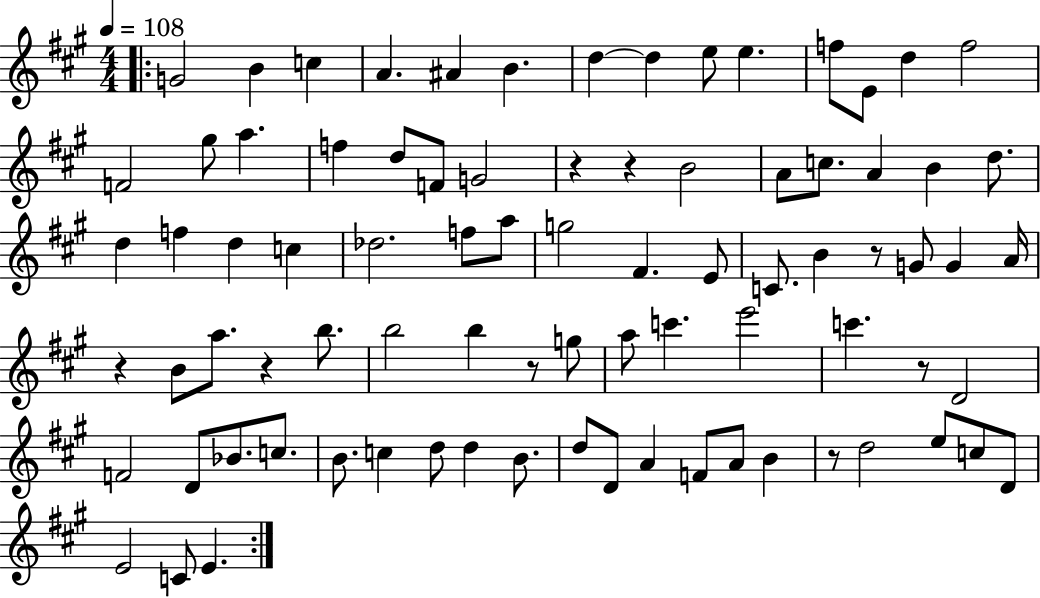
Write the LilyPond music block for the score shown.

{
  \clef treble
  \numericTimeSignature
  \time 4/4
  \key a \major
  \tempo 4 = 108
  \repeat volta 2 { \bar ".|:" g'2 b'4 c''4 | a'4. ais'4 b'4. | d''4~ d''4 e''8 e''4. | f''8 e'8 d''4 f''2 | \break f'2 gis''8 a''4. | f''4 d''8 f'8 g'2 | r4 r4 b'2 | a'8 c''8. a'4 b'4 d''8. | \break d''4 f''4 d''4 c''4 | des''2. f''8 a''8 | g''2 fis'4. e'8 | c'8. b'4 r8 g'8 g'4 a'16 | \break r4 b'8 a''8. r4 b''8. | b''2 b''4 r8 g''8 | a''8 c'''4. e'''2 | c'''4. r8 d'2 | \break f'2 d'8 bes'8. c''8. | b'8. c''4 d''8 d''4 b'8. | d''8 d'8 a'4 f'8 a'8 b'4 | r8 d''2 e''8 c''8 d'8 | \break e'2 c'8 e'4. | }
}